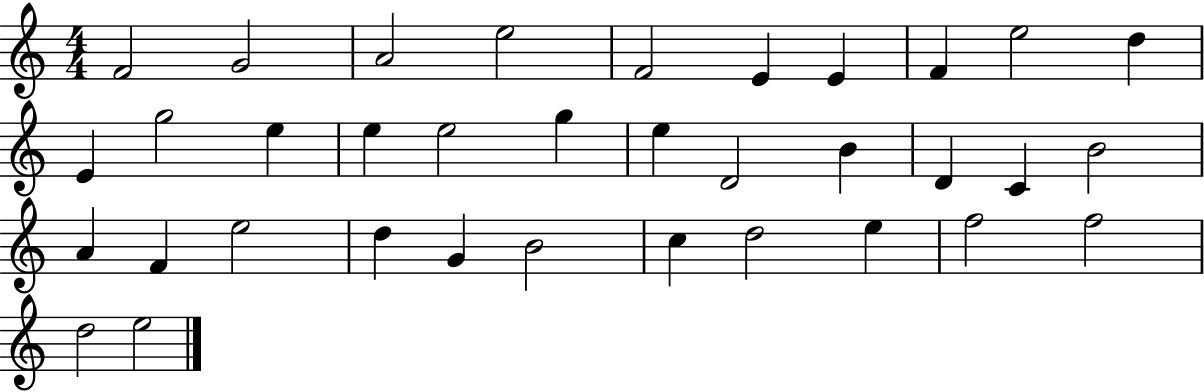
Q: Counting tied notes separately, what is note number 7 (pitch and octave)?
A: E4